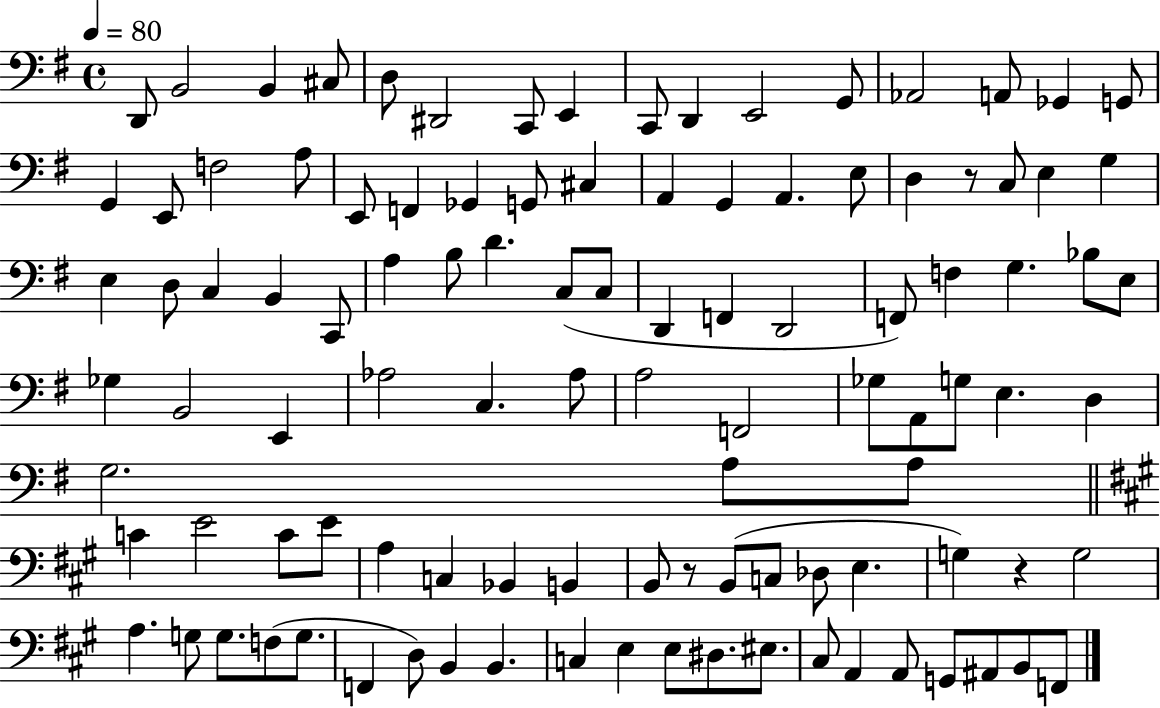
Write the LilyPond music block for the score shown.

{
  \clef bass
  \time 4/4
  \defaultTimeSignature
  \key g \major
  \tempo 4 = 80
  d,8 b,2 b,4 cis8 | d8 dis,2 c,8 e,4 | c,8 d,4 e,2 g,8 | aes,2 a,8 ges,4 g,8 | \break g,4 e,8 f2 a8 | e,8 f,4 ges,4 g,8 cis4 | a,4 g,4 a,4. e8 | d4 r8 c8 e4 g4 | \break e4 d8 c4 b,4 c,8 | a4 b8 d'4. c8( c8 | d,4 f,4 d,2 | f,8) f4 g4. bes8 e8 | \break ges4 b,2 e,4 | aes2 c4. aes8 | a2 f,2 | ges8 a,8 g8 e4. d4 | \break g2. a8 a8 | \bar "||" \break \key a \major c'4 e'2 c'8 e'8 | a4 c4 bes,4 b,4 | b,8 r8 b,8( c8 des8 e4. | g4) r4 g2 | \break a4. g8 g8. f8( g8. | f,4 d8) b,4 b,4. | c4 e4 e8 dis8. eis8. | cis8 a,4 a,8 g,8 ais,8 b,8 f,8 | \break \bar "|."
}